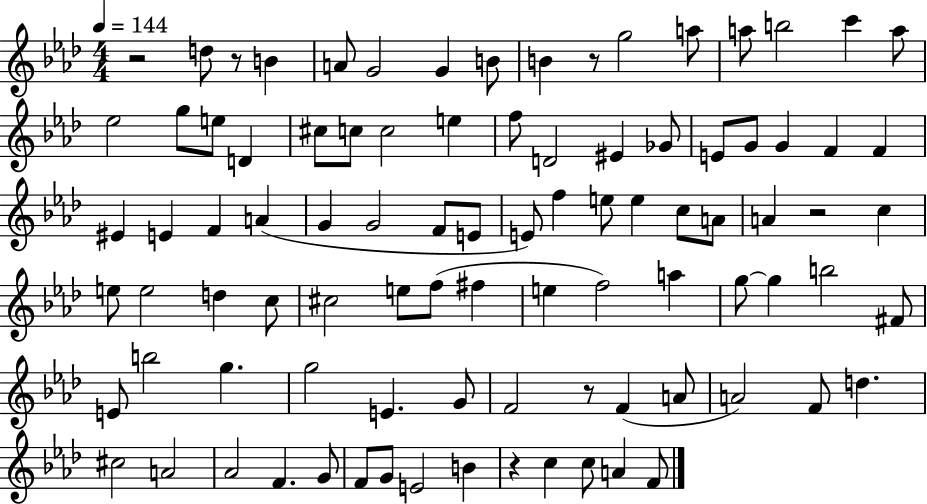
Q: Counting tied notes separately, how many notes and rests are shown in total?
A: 92